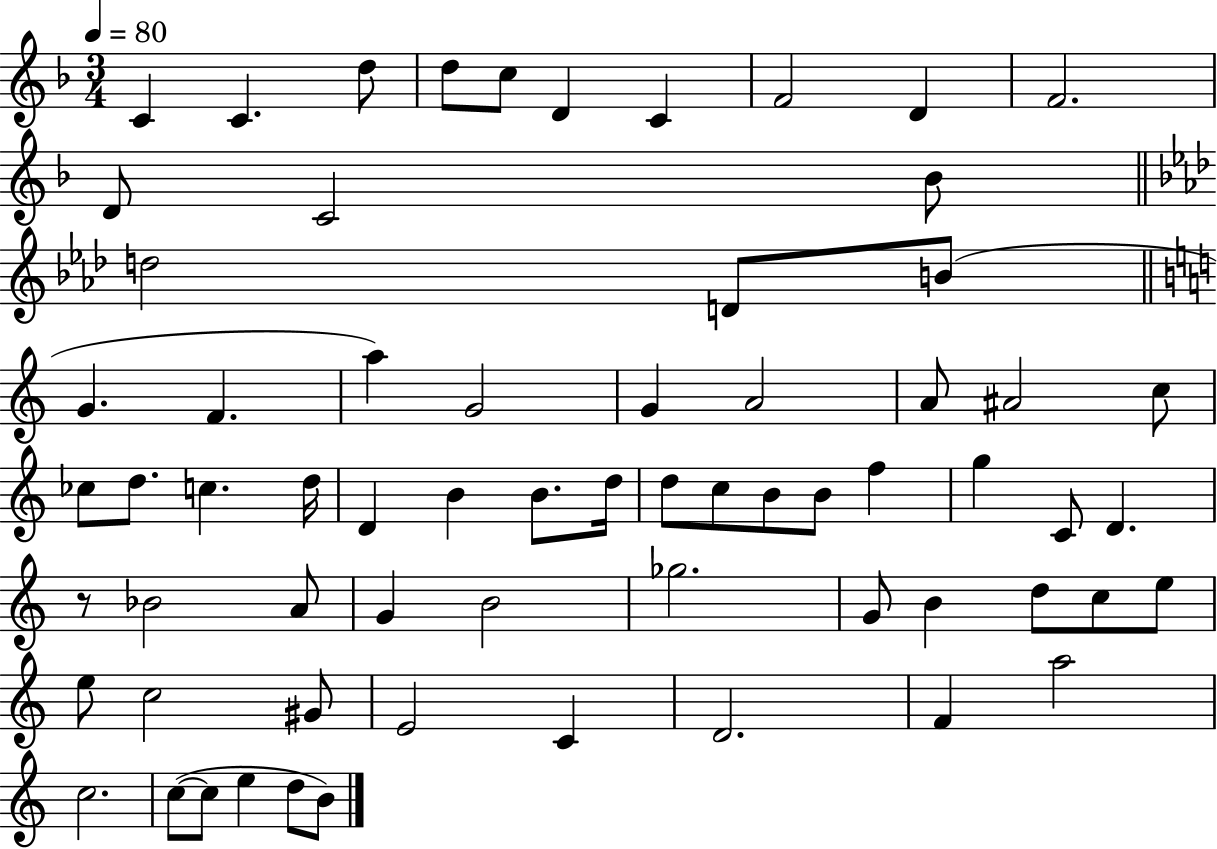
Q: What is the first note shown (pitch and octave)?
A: C4